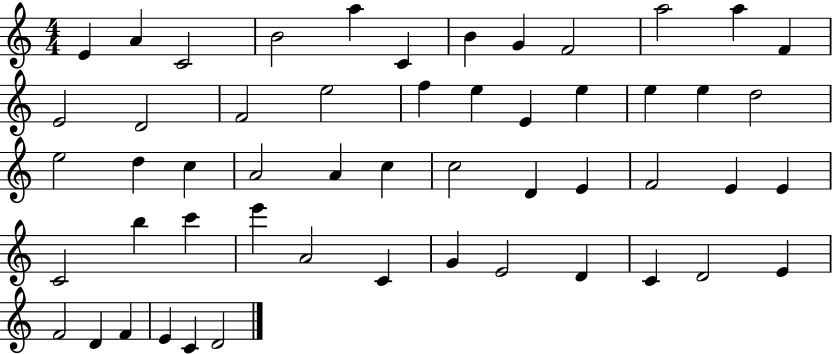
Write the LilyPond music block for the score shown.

{
  \clef treble
  \numericTimeSignature
  \time 4/4
  \key c \major
  e'4 a'4 c'2 | b'2 a''4 c'4 | b'4 g'4 f'2 | a''2 a''4 f'4 | \break e'2 d'2 | f'2 e''2 | f''4 e''4 e'4 e''4 | e''4 e''4 d''2 | \break e''2 d''4 c''4 | a'2 a'4 c''4 | c''2 d'4 e'4 | f'2 e'4 e'4 | \break c'2 b''4 c'''4 | e'''4 a'2 c'4 | g'4 e'2 d'4 | c'4 d'2 e'4 | \break f'2 d'4 f'4 | e'4 c'4 d'2 | \bar "|."
}